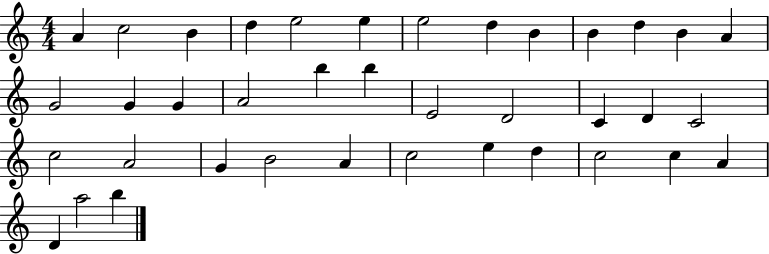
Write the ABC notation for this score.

X:1
T:
M:4/4
L:1/8
K:C
A2 c4 B2 | d2 e4 e2 | e4 d2 B2 | B2 d2 B2 A2 |
G4 G2 G2 | A4 b2 b2 | E4 D4 | C2 D2 C4 |
c4 A4 | G2 B4 A2 | c4 e2 d2 | c4 c2 A2 |
D2 a4 b2 |]